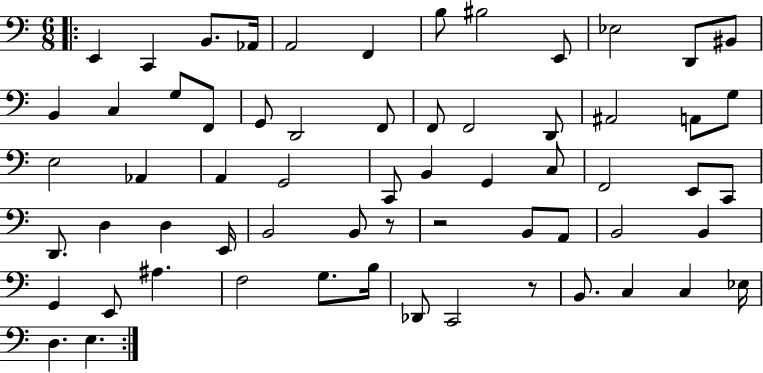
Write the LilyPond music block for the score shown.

{
  \clef bass
  \numericTimeSignature
  \time 6/8
  \key c \major
  \repeat volta 2 { \bar ".|:" e,4 c,4 b,8. aes,16 | a,2 f,4 | b8 bis2 e,8 | ees2 d,8 bis,8 | \break b,4 c4 g8 f,8 | g,8 d,2 f,8 | f,8 f,2 d,8 | ais,2 a,8 g8 | \break e2 aes,4 | a,4 g,2 | c,8 b,4 g,4 c8 | f,2 e,8 c,8 | \break d,8. d4 d4 e,16 | b,2 b,8 r8 | r2 b,8 a,8 | b,2 b,4 | \break g,4 e,8 ais4. | f2 g8. b16 | des,8 c,2 r8 | b,8. c4 c4 ees16 | \break d4. e4. | }
}